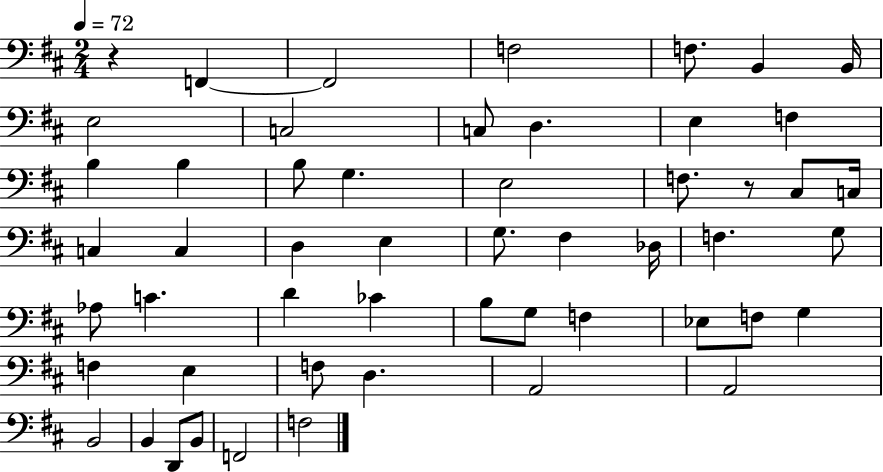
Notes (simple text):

R/q F2/q F2/h F3/h F3/e. B2/q B2/s E3/h C3/h C3/e D3/q. E3/q F3/q B3/q B3/q B3/e G3/q. E3/h F3/e. R/e C#3/e C3/s C3/q C3/q D3/q E3/q G3/e. F#3/q Db3/s F3/q. G3/e Ab3/e C4/q. D4/q Cb4/q B3/e G3/e F3/q Eb3/e F3/e G3/q F3/q E3/q F3/e D3/q. A2/h A2/h B2/h B2/q D2/e B2/e F2/h F3/h